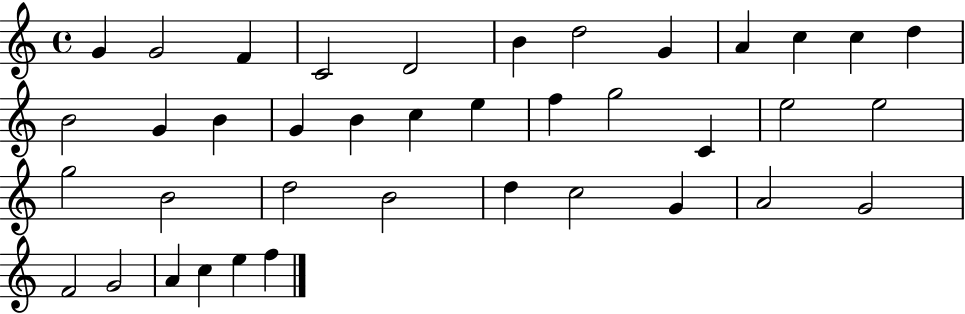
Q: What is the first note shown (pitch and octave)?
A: G4